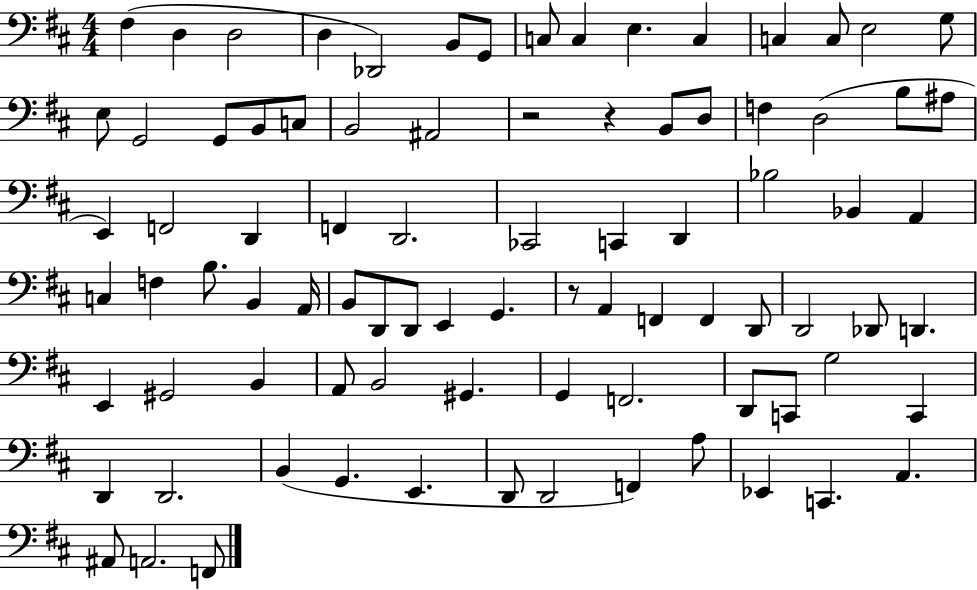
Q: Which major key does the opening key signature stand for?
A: D major